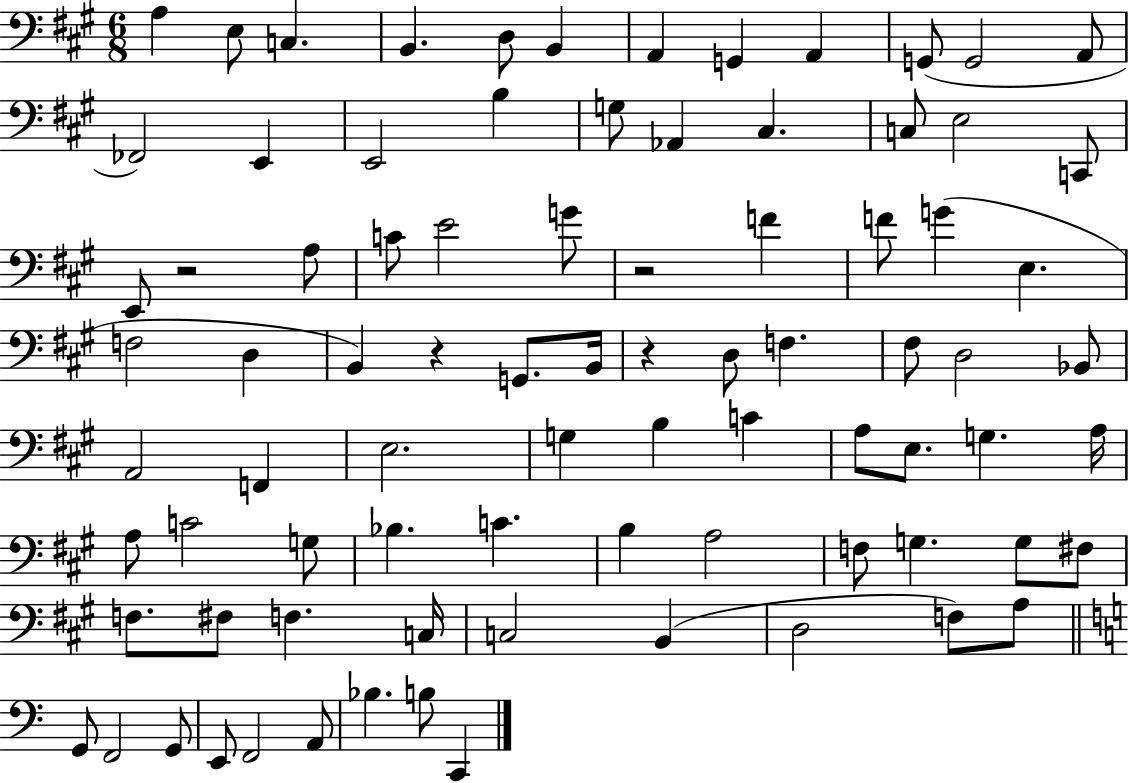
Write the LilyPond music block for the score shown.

{
  \clef bass
  \numericTimeSignature
  \time 6/8
  \key a \major
  a4 e8 c4. | b,4. d8 b,4 | a,4 g,4 a,4 | g,8( g,2 a,8 | \break fes,2) e,4 | e,2 b4 | g8 aes,4 cis4. | c8 e2 c,8 | \break e,8 r2 a8 | c'8 e'2 g'8 | r2 f'4 | f'8 g'4( e4. | \break f2 d4 | b,4) r4 g,8. b,16 | r4 d8 f4. | fis8 d2 bes,8 | \break a,2 f,4 | e2. | g4 b4 c'4 | a8 e8. g4. a16 | \break a8 c'2 g8 | bes4. c'4. | b4 a2 | f8 g4. g8 fis8 | \break f8. fis8 f4. c16 | c2 b,4( | d2 f8) a8 | \bar "||" \break \key a \minor g,8 f,2 g,8 | e,8 f,2 a,8 | bes4. b8 c,4 | \bar "|."
}